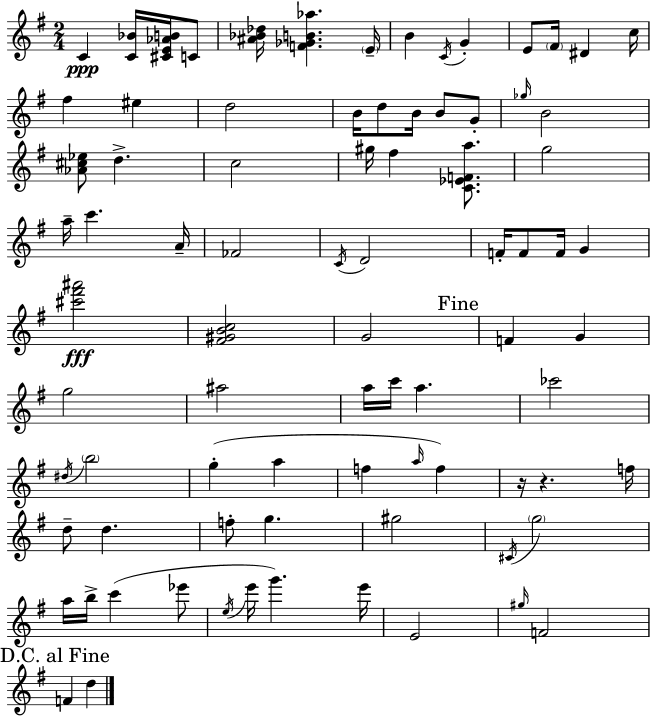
C4/q [C4,Bb4]/s [C#4,E4,Ab4,B4]/s C4/e [A#4,Bb4,Db5]/s [F4,Gb4,B4,Ab5]/q. E4/s B4/q {C4/s} G4/q E4/e F#4/s D#4/q C5/s F#5/q E#5/q D5/h B4/s D5/e B4/s B4/e G4/e {Gb5/s} B4/h [Ab4,C#5,Eb5]/e D5/q. C5/h G#5/s F#5/q [C4,Eb4,F4,A5]/e. G5/h A5/s C6/q. A4/s Fb4/h {C4/s} D4/h F4/s F4/e F4/s G4/q [C#6,F#6,A#6]/h [F#4,G#4,B4,C5]/h G4/h F4/q G4/q G5/h A#5/h A5/s C6/s A5/q. Cb6/h {D#5/s} B5/h G5/q A5/q F5/q {A5/s} F5/q R/s R/q. F5/s D5/e D5/q. F5/e G5/q. G#5/h {C#4/s} G5/h A5/s B5/s C6/q Eb6/e {E5/s} E6/s G6/q. E6/s E4/h {G#5/s} F4/h F4/q D5/q